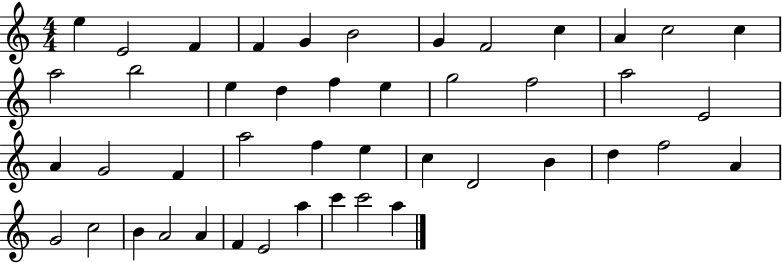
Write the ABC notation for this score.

X:1
T:
M:4/4
L:1/8
K:C
e2 E4 F2 | F2 G2 B4 | G2 F4 c2 | A2 c4 c2 |
a4 b4 | e2 d2 f2 e2 | g4 f4 | a4 E4 |
A2 G4 F2 | a4 f2 e2 | c2 D4 B2 | d2 f4 A2 |
G4 c4 | B2 A4 A2 | F2 E4 a2 | c'2 c'4 a2 |]